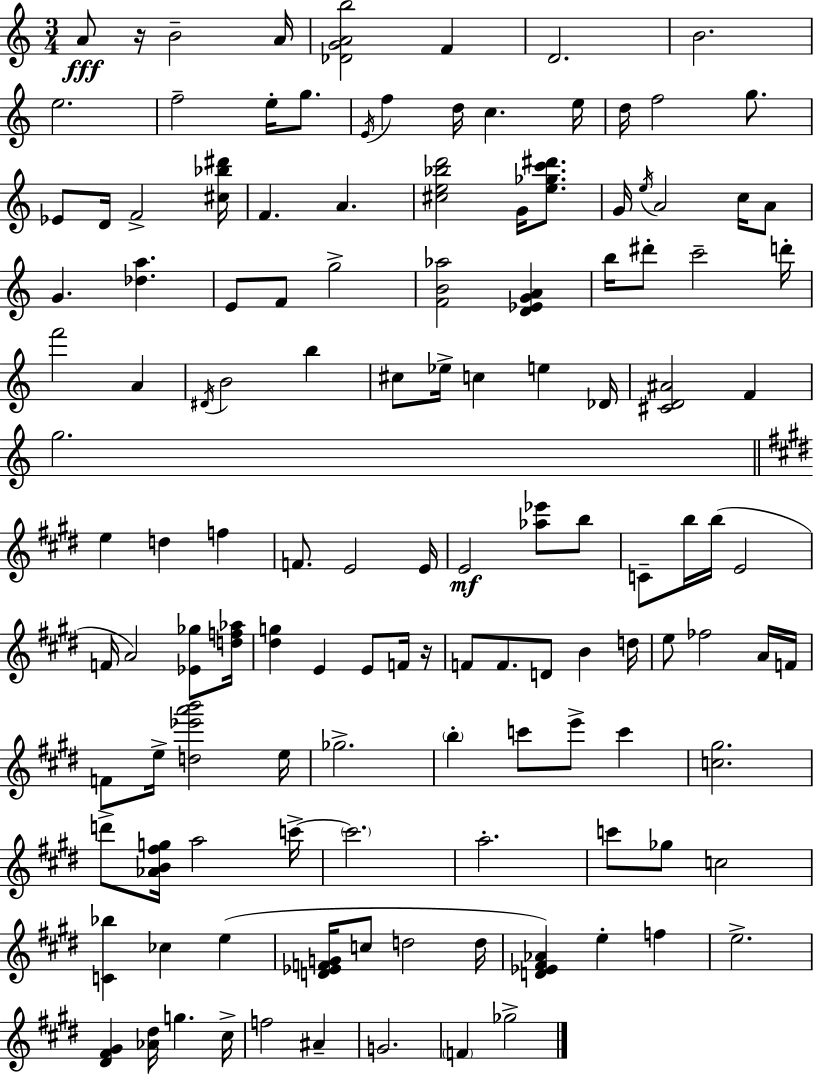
A4/e R/s B4/h A4/s [Db4,G4,A4,B5]/h F4/q D4/h. B4/h. E5/h. F5/h E5/s G5/e. {E4/s} F5/q D5/s C5/q. E5/s D5/s F5/h G5/e. Eb4/e D4/s F4/h [C#5,Bb5,D#6]/s F4/q. A4/q. [C#5,E5,Bb5,D6]/h G4/s [E5,Gb5,C6,D#6]/e. G4/s {E5/s} A4/h C5/s A4/e G4/q. [Db5,A5]/q. E4/e F4/e G5/h [F4,B4,Ab5]/h [D4,Eb4,G4,A4]/q B5/s D#6/e C6/h D6/s F6/h A4/q {D#4/s} B4/h B5/q C#5/e Eb5/s C5/q E5/q Db4/s [C#4,D4,A#4]/h F4/q G5/h. E5/q D5/q F5/q F4/e. E4/h E4/s E4/h [Ab5,Eb6]/e B5/e C4/e B5/s B5/s E4/h F4/s A4/h [Eb4,Gb5]/e [D5,F5,Ab5]/s [D#5,G5]/q E4/q E4/e F4/s R/s F4/e F4/e. D4/e B4/q D5/s E5/e Fb5/h A4/s F4/s F4/e E5/s [D5,Eb6,A6,B6]/h E5/s Gb5/h. B5/q C6/e E6/e C6/q [C5,G#5]/h. D6/e [Ab4,B4,F#5,G5]/s A5/h C6/s C6/h. A5/h. C6/e Gb5/e C5/h [C4,Bb5]/q Cb5/q E5/q [D4,Eb4,F4,G4]/s C5/e D5/h D5/s [D4,Eb4,F#4,Ab4]/q E5/q F5/q E5/h. [D#4,F#4,G#4]/q [Ab4,D#5]/s G5/q. C#5/s F5/h A#4/q G4/h. F4/q Gb5/h